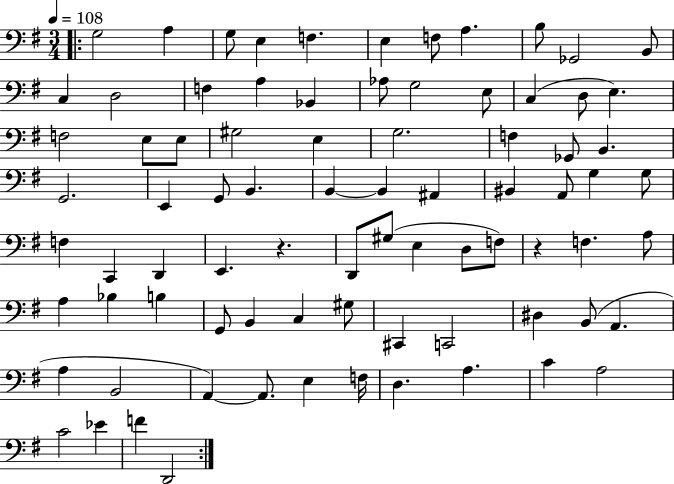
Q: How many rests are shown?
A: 2